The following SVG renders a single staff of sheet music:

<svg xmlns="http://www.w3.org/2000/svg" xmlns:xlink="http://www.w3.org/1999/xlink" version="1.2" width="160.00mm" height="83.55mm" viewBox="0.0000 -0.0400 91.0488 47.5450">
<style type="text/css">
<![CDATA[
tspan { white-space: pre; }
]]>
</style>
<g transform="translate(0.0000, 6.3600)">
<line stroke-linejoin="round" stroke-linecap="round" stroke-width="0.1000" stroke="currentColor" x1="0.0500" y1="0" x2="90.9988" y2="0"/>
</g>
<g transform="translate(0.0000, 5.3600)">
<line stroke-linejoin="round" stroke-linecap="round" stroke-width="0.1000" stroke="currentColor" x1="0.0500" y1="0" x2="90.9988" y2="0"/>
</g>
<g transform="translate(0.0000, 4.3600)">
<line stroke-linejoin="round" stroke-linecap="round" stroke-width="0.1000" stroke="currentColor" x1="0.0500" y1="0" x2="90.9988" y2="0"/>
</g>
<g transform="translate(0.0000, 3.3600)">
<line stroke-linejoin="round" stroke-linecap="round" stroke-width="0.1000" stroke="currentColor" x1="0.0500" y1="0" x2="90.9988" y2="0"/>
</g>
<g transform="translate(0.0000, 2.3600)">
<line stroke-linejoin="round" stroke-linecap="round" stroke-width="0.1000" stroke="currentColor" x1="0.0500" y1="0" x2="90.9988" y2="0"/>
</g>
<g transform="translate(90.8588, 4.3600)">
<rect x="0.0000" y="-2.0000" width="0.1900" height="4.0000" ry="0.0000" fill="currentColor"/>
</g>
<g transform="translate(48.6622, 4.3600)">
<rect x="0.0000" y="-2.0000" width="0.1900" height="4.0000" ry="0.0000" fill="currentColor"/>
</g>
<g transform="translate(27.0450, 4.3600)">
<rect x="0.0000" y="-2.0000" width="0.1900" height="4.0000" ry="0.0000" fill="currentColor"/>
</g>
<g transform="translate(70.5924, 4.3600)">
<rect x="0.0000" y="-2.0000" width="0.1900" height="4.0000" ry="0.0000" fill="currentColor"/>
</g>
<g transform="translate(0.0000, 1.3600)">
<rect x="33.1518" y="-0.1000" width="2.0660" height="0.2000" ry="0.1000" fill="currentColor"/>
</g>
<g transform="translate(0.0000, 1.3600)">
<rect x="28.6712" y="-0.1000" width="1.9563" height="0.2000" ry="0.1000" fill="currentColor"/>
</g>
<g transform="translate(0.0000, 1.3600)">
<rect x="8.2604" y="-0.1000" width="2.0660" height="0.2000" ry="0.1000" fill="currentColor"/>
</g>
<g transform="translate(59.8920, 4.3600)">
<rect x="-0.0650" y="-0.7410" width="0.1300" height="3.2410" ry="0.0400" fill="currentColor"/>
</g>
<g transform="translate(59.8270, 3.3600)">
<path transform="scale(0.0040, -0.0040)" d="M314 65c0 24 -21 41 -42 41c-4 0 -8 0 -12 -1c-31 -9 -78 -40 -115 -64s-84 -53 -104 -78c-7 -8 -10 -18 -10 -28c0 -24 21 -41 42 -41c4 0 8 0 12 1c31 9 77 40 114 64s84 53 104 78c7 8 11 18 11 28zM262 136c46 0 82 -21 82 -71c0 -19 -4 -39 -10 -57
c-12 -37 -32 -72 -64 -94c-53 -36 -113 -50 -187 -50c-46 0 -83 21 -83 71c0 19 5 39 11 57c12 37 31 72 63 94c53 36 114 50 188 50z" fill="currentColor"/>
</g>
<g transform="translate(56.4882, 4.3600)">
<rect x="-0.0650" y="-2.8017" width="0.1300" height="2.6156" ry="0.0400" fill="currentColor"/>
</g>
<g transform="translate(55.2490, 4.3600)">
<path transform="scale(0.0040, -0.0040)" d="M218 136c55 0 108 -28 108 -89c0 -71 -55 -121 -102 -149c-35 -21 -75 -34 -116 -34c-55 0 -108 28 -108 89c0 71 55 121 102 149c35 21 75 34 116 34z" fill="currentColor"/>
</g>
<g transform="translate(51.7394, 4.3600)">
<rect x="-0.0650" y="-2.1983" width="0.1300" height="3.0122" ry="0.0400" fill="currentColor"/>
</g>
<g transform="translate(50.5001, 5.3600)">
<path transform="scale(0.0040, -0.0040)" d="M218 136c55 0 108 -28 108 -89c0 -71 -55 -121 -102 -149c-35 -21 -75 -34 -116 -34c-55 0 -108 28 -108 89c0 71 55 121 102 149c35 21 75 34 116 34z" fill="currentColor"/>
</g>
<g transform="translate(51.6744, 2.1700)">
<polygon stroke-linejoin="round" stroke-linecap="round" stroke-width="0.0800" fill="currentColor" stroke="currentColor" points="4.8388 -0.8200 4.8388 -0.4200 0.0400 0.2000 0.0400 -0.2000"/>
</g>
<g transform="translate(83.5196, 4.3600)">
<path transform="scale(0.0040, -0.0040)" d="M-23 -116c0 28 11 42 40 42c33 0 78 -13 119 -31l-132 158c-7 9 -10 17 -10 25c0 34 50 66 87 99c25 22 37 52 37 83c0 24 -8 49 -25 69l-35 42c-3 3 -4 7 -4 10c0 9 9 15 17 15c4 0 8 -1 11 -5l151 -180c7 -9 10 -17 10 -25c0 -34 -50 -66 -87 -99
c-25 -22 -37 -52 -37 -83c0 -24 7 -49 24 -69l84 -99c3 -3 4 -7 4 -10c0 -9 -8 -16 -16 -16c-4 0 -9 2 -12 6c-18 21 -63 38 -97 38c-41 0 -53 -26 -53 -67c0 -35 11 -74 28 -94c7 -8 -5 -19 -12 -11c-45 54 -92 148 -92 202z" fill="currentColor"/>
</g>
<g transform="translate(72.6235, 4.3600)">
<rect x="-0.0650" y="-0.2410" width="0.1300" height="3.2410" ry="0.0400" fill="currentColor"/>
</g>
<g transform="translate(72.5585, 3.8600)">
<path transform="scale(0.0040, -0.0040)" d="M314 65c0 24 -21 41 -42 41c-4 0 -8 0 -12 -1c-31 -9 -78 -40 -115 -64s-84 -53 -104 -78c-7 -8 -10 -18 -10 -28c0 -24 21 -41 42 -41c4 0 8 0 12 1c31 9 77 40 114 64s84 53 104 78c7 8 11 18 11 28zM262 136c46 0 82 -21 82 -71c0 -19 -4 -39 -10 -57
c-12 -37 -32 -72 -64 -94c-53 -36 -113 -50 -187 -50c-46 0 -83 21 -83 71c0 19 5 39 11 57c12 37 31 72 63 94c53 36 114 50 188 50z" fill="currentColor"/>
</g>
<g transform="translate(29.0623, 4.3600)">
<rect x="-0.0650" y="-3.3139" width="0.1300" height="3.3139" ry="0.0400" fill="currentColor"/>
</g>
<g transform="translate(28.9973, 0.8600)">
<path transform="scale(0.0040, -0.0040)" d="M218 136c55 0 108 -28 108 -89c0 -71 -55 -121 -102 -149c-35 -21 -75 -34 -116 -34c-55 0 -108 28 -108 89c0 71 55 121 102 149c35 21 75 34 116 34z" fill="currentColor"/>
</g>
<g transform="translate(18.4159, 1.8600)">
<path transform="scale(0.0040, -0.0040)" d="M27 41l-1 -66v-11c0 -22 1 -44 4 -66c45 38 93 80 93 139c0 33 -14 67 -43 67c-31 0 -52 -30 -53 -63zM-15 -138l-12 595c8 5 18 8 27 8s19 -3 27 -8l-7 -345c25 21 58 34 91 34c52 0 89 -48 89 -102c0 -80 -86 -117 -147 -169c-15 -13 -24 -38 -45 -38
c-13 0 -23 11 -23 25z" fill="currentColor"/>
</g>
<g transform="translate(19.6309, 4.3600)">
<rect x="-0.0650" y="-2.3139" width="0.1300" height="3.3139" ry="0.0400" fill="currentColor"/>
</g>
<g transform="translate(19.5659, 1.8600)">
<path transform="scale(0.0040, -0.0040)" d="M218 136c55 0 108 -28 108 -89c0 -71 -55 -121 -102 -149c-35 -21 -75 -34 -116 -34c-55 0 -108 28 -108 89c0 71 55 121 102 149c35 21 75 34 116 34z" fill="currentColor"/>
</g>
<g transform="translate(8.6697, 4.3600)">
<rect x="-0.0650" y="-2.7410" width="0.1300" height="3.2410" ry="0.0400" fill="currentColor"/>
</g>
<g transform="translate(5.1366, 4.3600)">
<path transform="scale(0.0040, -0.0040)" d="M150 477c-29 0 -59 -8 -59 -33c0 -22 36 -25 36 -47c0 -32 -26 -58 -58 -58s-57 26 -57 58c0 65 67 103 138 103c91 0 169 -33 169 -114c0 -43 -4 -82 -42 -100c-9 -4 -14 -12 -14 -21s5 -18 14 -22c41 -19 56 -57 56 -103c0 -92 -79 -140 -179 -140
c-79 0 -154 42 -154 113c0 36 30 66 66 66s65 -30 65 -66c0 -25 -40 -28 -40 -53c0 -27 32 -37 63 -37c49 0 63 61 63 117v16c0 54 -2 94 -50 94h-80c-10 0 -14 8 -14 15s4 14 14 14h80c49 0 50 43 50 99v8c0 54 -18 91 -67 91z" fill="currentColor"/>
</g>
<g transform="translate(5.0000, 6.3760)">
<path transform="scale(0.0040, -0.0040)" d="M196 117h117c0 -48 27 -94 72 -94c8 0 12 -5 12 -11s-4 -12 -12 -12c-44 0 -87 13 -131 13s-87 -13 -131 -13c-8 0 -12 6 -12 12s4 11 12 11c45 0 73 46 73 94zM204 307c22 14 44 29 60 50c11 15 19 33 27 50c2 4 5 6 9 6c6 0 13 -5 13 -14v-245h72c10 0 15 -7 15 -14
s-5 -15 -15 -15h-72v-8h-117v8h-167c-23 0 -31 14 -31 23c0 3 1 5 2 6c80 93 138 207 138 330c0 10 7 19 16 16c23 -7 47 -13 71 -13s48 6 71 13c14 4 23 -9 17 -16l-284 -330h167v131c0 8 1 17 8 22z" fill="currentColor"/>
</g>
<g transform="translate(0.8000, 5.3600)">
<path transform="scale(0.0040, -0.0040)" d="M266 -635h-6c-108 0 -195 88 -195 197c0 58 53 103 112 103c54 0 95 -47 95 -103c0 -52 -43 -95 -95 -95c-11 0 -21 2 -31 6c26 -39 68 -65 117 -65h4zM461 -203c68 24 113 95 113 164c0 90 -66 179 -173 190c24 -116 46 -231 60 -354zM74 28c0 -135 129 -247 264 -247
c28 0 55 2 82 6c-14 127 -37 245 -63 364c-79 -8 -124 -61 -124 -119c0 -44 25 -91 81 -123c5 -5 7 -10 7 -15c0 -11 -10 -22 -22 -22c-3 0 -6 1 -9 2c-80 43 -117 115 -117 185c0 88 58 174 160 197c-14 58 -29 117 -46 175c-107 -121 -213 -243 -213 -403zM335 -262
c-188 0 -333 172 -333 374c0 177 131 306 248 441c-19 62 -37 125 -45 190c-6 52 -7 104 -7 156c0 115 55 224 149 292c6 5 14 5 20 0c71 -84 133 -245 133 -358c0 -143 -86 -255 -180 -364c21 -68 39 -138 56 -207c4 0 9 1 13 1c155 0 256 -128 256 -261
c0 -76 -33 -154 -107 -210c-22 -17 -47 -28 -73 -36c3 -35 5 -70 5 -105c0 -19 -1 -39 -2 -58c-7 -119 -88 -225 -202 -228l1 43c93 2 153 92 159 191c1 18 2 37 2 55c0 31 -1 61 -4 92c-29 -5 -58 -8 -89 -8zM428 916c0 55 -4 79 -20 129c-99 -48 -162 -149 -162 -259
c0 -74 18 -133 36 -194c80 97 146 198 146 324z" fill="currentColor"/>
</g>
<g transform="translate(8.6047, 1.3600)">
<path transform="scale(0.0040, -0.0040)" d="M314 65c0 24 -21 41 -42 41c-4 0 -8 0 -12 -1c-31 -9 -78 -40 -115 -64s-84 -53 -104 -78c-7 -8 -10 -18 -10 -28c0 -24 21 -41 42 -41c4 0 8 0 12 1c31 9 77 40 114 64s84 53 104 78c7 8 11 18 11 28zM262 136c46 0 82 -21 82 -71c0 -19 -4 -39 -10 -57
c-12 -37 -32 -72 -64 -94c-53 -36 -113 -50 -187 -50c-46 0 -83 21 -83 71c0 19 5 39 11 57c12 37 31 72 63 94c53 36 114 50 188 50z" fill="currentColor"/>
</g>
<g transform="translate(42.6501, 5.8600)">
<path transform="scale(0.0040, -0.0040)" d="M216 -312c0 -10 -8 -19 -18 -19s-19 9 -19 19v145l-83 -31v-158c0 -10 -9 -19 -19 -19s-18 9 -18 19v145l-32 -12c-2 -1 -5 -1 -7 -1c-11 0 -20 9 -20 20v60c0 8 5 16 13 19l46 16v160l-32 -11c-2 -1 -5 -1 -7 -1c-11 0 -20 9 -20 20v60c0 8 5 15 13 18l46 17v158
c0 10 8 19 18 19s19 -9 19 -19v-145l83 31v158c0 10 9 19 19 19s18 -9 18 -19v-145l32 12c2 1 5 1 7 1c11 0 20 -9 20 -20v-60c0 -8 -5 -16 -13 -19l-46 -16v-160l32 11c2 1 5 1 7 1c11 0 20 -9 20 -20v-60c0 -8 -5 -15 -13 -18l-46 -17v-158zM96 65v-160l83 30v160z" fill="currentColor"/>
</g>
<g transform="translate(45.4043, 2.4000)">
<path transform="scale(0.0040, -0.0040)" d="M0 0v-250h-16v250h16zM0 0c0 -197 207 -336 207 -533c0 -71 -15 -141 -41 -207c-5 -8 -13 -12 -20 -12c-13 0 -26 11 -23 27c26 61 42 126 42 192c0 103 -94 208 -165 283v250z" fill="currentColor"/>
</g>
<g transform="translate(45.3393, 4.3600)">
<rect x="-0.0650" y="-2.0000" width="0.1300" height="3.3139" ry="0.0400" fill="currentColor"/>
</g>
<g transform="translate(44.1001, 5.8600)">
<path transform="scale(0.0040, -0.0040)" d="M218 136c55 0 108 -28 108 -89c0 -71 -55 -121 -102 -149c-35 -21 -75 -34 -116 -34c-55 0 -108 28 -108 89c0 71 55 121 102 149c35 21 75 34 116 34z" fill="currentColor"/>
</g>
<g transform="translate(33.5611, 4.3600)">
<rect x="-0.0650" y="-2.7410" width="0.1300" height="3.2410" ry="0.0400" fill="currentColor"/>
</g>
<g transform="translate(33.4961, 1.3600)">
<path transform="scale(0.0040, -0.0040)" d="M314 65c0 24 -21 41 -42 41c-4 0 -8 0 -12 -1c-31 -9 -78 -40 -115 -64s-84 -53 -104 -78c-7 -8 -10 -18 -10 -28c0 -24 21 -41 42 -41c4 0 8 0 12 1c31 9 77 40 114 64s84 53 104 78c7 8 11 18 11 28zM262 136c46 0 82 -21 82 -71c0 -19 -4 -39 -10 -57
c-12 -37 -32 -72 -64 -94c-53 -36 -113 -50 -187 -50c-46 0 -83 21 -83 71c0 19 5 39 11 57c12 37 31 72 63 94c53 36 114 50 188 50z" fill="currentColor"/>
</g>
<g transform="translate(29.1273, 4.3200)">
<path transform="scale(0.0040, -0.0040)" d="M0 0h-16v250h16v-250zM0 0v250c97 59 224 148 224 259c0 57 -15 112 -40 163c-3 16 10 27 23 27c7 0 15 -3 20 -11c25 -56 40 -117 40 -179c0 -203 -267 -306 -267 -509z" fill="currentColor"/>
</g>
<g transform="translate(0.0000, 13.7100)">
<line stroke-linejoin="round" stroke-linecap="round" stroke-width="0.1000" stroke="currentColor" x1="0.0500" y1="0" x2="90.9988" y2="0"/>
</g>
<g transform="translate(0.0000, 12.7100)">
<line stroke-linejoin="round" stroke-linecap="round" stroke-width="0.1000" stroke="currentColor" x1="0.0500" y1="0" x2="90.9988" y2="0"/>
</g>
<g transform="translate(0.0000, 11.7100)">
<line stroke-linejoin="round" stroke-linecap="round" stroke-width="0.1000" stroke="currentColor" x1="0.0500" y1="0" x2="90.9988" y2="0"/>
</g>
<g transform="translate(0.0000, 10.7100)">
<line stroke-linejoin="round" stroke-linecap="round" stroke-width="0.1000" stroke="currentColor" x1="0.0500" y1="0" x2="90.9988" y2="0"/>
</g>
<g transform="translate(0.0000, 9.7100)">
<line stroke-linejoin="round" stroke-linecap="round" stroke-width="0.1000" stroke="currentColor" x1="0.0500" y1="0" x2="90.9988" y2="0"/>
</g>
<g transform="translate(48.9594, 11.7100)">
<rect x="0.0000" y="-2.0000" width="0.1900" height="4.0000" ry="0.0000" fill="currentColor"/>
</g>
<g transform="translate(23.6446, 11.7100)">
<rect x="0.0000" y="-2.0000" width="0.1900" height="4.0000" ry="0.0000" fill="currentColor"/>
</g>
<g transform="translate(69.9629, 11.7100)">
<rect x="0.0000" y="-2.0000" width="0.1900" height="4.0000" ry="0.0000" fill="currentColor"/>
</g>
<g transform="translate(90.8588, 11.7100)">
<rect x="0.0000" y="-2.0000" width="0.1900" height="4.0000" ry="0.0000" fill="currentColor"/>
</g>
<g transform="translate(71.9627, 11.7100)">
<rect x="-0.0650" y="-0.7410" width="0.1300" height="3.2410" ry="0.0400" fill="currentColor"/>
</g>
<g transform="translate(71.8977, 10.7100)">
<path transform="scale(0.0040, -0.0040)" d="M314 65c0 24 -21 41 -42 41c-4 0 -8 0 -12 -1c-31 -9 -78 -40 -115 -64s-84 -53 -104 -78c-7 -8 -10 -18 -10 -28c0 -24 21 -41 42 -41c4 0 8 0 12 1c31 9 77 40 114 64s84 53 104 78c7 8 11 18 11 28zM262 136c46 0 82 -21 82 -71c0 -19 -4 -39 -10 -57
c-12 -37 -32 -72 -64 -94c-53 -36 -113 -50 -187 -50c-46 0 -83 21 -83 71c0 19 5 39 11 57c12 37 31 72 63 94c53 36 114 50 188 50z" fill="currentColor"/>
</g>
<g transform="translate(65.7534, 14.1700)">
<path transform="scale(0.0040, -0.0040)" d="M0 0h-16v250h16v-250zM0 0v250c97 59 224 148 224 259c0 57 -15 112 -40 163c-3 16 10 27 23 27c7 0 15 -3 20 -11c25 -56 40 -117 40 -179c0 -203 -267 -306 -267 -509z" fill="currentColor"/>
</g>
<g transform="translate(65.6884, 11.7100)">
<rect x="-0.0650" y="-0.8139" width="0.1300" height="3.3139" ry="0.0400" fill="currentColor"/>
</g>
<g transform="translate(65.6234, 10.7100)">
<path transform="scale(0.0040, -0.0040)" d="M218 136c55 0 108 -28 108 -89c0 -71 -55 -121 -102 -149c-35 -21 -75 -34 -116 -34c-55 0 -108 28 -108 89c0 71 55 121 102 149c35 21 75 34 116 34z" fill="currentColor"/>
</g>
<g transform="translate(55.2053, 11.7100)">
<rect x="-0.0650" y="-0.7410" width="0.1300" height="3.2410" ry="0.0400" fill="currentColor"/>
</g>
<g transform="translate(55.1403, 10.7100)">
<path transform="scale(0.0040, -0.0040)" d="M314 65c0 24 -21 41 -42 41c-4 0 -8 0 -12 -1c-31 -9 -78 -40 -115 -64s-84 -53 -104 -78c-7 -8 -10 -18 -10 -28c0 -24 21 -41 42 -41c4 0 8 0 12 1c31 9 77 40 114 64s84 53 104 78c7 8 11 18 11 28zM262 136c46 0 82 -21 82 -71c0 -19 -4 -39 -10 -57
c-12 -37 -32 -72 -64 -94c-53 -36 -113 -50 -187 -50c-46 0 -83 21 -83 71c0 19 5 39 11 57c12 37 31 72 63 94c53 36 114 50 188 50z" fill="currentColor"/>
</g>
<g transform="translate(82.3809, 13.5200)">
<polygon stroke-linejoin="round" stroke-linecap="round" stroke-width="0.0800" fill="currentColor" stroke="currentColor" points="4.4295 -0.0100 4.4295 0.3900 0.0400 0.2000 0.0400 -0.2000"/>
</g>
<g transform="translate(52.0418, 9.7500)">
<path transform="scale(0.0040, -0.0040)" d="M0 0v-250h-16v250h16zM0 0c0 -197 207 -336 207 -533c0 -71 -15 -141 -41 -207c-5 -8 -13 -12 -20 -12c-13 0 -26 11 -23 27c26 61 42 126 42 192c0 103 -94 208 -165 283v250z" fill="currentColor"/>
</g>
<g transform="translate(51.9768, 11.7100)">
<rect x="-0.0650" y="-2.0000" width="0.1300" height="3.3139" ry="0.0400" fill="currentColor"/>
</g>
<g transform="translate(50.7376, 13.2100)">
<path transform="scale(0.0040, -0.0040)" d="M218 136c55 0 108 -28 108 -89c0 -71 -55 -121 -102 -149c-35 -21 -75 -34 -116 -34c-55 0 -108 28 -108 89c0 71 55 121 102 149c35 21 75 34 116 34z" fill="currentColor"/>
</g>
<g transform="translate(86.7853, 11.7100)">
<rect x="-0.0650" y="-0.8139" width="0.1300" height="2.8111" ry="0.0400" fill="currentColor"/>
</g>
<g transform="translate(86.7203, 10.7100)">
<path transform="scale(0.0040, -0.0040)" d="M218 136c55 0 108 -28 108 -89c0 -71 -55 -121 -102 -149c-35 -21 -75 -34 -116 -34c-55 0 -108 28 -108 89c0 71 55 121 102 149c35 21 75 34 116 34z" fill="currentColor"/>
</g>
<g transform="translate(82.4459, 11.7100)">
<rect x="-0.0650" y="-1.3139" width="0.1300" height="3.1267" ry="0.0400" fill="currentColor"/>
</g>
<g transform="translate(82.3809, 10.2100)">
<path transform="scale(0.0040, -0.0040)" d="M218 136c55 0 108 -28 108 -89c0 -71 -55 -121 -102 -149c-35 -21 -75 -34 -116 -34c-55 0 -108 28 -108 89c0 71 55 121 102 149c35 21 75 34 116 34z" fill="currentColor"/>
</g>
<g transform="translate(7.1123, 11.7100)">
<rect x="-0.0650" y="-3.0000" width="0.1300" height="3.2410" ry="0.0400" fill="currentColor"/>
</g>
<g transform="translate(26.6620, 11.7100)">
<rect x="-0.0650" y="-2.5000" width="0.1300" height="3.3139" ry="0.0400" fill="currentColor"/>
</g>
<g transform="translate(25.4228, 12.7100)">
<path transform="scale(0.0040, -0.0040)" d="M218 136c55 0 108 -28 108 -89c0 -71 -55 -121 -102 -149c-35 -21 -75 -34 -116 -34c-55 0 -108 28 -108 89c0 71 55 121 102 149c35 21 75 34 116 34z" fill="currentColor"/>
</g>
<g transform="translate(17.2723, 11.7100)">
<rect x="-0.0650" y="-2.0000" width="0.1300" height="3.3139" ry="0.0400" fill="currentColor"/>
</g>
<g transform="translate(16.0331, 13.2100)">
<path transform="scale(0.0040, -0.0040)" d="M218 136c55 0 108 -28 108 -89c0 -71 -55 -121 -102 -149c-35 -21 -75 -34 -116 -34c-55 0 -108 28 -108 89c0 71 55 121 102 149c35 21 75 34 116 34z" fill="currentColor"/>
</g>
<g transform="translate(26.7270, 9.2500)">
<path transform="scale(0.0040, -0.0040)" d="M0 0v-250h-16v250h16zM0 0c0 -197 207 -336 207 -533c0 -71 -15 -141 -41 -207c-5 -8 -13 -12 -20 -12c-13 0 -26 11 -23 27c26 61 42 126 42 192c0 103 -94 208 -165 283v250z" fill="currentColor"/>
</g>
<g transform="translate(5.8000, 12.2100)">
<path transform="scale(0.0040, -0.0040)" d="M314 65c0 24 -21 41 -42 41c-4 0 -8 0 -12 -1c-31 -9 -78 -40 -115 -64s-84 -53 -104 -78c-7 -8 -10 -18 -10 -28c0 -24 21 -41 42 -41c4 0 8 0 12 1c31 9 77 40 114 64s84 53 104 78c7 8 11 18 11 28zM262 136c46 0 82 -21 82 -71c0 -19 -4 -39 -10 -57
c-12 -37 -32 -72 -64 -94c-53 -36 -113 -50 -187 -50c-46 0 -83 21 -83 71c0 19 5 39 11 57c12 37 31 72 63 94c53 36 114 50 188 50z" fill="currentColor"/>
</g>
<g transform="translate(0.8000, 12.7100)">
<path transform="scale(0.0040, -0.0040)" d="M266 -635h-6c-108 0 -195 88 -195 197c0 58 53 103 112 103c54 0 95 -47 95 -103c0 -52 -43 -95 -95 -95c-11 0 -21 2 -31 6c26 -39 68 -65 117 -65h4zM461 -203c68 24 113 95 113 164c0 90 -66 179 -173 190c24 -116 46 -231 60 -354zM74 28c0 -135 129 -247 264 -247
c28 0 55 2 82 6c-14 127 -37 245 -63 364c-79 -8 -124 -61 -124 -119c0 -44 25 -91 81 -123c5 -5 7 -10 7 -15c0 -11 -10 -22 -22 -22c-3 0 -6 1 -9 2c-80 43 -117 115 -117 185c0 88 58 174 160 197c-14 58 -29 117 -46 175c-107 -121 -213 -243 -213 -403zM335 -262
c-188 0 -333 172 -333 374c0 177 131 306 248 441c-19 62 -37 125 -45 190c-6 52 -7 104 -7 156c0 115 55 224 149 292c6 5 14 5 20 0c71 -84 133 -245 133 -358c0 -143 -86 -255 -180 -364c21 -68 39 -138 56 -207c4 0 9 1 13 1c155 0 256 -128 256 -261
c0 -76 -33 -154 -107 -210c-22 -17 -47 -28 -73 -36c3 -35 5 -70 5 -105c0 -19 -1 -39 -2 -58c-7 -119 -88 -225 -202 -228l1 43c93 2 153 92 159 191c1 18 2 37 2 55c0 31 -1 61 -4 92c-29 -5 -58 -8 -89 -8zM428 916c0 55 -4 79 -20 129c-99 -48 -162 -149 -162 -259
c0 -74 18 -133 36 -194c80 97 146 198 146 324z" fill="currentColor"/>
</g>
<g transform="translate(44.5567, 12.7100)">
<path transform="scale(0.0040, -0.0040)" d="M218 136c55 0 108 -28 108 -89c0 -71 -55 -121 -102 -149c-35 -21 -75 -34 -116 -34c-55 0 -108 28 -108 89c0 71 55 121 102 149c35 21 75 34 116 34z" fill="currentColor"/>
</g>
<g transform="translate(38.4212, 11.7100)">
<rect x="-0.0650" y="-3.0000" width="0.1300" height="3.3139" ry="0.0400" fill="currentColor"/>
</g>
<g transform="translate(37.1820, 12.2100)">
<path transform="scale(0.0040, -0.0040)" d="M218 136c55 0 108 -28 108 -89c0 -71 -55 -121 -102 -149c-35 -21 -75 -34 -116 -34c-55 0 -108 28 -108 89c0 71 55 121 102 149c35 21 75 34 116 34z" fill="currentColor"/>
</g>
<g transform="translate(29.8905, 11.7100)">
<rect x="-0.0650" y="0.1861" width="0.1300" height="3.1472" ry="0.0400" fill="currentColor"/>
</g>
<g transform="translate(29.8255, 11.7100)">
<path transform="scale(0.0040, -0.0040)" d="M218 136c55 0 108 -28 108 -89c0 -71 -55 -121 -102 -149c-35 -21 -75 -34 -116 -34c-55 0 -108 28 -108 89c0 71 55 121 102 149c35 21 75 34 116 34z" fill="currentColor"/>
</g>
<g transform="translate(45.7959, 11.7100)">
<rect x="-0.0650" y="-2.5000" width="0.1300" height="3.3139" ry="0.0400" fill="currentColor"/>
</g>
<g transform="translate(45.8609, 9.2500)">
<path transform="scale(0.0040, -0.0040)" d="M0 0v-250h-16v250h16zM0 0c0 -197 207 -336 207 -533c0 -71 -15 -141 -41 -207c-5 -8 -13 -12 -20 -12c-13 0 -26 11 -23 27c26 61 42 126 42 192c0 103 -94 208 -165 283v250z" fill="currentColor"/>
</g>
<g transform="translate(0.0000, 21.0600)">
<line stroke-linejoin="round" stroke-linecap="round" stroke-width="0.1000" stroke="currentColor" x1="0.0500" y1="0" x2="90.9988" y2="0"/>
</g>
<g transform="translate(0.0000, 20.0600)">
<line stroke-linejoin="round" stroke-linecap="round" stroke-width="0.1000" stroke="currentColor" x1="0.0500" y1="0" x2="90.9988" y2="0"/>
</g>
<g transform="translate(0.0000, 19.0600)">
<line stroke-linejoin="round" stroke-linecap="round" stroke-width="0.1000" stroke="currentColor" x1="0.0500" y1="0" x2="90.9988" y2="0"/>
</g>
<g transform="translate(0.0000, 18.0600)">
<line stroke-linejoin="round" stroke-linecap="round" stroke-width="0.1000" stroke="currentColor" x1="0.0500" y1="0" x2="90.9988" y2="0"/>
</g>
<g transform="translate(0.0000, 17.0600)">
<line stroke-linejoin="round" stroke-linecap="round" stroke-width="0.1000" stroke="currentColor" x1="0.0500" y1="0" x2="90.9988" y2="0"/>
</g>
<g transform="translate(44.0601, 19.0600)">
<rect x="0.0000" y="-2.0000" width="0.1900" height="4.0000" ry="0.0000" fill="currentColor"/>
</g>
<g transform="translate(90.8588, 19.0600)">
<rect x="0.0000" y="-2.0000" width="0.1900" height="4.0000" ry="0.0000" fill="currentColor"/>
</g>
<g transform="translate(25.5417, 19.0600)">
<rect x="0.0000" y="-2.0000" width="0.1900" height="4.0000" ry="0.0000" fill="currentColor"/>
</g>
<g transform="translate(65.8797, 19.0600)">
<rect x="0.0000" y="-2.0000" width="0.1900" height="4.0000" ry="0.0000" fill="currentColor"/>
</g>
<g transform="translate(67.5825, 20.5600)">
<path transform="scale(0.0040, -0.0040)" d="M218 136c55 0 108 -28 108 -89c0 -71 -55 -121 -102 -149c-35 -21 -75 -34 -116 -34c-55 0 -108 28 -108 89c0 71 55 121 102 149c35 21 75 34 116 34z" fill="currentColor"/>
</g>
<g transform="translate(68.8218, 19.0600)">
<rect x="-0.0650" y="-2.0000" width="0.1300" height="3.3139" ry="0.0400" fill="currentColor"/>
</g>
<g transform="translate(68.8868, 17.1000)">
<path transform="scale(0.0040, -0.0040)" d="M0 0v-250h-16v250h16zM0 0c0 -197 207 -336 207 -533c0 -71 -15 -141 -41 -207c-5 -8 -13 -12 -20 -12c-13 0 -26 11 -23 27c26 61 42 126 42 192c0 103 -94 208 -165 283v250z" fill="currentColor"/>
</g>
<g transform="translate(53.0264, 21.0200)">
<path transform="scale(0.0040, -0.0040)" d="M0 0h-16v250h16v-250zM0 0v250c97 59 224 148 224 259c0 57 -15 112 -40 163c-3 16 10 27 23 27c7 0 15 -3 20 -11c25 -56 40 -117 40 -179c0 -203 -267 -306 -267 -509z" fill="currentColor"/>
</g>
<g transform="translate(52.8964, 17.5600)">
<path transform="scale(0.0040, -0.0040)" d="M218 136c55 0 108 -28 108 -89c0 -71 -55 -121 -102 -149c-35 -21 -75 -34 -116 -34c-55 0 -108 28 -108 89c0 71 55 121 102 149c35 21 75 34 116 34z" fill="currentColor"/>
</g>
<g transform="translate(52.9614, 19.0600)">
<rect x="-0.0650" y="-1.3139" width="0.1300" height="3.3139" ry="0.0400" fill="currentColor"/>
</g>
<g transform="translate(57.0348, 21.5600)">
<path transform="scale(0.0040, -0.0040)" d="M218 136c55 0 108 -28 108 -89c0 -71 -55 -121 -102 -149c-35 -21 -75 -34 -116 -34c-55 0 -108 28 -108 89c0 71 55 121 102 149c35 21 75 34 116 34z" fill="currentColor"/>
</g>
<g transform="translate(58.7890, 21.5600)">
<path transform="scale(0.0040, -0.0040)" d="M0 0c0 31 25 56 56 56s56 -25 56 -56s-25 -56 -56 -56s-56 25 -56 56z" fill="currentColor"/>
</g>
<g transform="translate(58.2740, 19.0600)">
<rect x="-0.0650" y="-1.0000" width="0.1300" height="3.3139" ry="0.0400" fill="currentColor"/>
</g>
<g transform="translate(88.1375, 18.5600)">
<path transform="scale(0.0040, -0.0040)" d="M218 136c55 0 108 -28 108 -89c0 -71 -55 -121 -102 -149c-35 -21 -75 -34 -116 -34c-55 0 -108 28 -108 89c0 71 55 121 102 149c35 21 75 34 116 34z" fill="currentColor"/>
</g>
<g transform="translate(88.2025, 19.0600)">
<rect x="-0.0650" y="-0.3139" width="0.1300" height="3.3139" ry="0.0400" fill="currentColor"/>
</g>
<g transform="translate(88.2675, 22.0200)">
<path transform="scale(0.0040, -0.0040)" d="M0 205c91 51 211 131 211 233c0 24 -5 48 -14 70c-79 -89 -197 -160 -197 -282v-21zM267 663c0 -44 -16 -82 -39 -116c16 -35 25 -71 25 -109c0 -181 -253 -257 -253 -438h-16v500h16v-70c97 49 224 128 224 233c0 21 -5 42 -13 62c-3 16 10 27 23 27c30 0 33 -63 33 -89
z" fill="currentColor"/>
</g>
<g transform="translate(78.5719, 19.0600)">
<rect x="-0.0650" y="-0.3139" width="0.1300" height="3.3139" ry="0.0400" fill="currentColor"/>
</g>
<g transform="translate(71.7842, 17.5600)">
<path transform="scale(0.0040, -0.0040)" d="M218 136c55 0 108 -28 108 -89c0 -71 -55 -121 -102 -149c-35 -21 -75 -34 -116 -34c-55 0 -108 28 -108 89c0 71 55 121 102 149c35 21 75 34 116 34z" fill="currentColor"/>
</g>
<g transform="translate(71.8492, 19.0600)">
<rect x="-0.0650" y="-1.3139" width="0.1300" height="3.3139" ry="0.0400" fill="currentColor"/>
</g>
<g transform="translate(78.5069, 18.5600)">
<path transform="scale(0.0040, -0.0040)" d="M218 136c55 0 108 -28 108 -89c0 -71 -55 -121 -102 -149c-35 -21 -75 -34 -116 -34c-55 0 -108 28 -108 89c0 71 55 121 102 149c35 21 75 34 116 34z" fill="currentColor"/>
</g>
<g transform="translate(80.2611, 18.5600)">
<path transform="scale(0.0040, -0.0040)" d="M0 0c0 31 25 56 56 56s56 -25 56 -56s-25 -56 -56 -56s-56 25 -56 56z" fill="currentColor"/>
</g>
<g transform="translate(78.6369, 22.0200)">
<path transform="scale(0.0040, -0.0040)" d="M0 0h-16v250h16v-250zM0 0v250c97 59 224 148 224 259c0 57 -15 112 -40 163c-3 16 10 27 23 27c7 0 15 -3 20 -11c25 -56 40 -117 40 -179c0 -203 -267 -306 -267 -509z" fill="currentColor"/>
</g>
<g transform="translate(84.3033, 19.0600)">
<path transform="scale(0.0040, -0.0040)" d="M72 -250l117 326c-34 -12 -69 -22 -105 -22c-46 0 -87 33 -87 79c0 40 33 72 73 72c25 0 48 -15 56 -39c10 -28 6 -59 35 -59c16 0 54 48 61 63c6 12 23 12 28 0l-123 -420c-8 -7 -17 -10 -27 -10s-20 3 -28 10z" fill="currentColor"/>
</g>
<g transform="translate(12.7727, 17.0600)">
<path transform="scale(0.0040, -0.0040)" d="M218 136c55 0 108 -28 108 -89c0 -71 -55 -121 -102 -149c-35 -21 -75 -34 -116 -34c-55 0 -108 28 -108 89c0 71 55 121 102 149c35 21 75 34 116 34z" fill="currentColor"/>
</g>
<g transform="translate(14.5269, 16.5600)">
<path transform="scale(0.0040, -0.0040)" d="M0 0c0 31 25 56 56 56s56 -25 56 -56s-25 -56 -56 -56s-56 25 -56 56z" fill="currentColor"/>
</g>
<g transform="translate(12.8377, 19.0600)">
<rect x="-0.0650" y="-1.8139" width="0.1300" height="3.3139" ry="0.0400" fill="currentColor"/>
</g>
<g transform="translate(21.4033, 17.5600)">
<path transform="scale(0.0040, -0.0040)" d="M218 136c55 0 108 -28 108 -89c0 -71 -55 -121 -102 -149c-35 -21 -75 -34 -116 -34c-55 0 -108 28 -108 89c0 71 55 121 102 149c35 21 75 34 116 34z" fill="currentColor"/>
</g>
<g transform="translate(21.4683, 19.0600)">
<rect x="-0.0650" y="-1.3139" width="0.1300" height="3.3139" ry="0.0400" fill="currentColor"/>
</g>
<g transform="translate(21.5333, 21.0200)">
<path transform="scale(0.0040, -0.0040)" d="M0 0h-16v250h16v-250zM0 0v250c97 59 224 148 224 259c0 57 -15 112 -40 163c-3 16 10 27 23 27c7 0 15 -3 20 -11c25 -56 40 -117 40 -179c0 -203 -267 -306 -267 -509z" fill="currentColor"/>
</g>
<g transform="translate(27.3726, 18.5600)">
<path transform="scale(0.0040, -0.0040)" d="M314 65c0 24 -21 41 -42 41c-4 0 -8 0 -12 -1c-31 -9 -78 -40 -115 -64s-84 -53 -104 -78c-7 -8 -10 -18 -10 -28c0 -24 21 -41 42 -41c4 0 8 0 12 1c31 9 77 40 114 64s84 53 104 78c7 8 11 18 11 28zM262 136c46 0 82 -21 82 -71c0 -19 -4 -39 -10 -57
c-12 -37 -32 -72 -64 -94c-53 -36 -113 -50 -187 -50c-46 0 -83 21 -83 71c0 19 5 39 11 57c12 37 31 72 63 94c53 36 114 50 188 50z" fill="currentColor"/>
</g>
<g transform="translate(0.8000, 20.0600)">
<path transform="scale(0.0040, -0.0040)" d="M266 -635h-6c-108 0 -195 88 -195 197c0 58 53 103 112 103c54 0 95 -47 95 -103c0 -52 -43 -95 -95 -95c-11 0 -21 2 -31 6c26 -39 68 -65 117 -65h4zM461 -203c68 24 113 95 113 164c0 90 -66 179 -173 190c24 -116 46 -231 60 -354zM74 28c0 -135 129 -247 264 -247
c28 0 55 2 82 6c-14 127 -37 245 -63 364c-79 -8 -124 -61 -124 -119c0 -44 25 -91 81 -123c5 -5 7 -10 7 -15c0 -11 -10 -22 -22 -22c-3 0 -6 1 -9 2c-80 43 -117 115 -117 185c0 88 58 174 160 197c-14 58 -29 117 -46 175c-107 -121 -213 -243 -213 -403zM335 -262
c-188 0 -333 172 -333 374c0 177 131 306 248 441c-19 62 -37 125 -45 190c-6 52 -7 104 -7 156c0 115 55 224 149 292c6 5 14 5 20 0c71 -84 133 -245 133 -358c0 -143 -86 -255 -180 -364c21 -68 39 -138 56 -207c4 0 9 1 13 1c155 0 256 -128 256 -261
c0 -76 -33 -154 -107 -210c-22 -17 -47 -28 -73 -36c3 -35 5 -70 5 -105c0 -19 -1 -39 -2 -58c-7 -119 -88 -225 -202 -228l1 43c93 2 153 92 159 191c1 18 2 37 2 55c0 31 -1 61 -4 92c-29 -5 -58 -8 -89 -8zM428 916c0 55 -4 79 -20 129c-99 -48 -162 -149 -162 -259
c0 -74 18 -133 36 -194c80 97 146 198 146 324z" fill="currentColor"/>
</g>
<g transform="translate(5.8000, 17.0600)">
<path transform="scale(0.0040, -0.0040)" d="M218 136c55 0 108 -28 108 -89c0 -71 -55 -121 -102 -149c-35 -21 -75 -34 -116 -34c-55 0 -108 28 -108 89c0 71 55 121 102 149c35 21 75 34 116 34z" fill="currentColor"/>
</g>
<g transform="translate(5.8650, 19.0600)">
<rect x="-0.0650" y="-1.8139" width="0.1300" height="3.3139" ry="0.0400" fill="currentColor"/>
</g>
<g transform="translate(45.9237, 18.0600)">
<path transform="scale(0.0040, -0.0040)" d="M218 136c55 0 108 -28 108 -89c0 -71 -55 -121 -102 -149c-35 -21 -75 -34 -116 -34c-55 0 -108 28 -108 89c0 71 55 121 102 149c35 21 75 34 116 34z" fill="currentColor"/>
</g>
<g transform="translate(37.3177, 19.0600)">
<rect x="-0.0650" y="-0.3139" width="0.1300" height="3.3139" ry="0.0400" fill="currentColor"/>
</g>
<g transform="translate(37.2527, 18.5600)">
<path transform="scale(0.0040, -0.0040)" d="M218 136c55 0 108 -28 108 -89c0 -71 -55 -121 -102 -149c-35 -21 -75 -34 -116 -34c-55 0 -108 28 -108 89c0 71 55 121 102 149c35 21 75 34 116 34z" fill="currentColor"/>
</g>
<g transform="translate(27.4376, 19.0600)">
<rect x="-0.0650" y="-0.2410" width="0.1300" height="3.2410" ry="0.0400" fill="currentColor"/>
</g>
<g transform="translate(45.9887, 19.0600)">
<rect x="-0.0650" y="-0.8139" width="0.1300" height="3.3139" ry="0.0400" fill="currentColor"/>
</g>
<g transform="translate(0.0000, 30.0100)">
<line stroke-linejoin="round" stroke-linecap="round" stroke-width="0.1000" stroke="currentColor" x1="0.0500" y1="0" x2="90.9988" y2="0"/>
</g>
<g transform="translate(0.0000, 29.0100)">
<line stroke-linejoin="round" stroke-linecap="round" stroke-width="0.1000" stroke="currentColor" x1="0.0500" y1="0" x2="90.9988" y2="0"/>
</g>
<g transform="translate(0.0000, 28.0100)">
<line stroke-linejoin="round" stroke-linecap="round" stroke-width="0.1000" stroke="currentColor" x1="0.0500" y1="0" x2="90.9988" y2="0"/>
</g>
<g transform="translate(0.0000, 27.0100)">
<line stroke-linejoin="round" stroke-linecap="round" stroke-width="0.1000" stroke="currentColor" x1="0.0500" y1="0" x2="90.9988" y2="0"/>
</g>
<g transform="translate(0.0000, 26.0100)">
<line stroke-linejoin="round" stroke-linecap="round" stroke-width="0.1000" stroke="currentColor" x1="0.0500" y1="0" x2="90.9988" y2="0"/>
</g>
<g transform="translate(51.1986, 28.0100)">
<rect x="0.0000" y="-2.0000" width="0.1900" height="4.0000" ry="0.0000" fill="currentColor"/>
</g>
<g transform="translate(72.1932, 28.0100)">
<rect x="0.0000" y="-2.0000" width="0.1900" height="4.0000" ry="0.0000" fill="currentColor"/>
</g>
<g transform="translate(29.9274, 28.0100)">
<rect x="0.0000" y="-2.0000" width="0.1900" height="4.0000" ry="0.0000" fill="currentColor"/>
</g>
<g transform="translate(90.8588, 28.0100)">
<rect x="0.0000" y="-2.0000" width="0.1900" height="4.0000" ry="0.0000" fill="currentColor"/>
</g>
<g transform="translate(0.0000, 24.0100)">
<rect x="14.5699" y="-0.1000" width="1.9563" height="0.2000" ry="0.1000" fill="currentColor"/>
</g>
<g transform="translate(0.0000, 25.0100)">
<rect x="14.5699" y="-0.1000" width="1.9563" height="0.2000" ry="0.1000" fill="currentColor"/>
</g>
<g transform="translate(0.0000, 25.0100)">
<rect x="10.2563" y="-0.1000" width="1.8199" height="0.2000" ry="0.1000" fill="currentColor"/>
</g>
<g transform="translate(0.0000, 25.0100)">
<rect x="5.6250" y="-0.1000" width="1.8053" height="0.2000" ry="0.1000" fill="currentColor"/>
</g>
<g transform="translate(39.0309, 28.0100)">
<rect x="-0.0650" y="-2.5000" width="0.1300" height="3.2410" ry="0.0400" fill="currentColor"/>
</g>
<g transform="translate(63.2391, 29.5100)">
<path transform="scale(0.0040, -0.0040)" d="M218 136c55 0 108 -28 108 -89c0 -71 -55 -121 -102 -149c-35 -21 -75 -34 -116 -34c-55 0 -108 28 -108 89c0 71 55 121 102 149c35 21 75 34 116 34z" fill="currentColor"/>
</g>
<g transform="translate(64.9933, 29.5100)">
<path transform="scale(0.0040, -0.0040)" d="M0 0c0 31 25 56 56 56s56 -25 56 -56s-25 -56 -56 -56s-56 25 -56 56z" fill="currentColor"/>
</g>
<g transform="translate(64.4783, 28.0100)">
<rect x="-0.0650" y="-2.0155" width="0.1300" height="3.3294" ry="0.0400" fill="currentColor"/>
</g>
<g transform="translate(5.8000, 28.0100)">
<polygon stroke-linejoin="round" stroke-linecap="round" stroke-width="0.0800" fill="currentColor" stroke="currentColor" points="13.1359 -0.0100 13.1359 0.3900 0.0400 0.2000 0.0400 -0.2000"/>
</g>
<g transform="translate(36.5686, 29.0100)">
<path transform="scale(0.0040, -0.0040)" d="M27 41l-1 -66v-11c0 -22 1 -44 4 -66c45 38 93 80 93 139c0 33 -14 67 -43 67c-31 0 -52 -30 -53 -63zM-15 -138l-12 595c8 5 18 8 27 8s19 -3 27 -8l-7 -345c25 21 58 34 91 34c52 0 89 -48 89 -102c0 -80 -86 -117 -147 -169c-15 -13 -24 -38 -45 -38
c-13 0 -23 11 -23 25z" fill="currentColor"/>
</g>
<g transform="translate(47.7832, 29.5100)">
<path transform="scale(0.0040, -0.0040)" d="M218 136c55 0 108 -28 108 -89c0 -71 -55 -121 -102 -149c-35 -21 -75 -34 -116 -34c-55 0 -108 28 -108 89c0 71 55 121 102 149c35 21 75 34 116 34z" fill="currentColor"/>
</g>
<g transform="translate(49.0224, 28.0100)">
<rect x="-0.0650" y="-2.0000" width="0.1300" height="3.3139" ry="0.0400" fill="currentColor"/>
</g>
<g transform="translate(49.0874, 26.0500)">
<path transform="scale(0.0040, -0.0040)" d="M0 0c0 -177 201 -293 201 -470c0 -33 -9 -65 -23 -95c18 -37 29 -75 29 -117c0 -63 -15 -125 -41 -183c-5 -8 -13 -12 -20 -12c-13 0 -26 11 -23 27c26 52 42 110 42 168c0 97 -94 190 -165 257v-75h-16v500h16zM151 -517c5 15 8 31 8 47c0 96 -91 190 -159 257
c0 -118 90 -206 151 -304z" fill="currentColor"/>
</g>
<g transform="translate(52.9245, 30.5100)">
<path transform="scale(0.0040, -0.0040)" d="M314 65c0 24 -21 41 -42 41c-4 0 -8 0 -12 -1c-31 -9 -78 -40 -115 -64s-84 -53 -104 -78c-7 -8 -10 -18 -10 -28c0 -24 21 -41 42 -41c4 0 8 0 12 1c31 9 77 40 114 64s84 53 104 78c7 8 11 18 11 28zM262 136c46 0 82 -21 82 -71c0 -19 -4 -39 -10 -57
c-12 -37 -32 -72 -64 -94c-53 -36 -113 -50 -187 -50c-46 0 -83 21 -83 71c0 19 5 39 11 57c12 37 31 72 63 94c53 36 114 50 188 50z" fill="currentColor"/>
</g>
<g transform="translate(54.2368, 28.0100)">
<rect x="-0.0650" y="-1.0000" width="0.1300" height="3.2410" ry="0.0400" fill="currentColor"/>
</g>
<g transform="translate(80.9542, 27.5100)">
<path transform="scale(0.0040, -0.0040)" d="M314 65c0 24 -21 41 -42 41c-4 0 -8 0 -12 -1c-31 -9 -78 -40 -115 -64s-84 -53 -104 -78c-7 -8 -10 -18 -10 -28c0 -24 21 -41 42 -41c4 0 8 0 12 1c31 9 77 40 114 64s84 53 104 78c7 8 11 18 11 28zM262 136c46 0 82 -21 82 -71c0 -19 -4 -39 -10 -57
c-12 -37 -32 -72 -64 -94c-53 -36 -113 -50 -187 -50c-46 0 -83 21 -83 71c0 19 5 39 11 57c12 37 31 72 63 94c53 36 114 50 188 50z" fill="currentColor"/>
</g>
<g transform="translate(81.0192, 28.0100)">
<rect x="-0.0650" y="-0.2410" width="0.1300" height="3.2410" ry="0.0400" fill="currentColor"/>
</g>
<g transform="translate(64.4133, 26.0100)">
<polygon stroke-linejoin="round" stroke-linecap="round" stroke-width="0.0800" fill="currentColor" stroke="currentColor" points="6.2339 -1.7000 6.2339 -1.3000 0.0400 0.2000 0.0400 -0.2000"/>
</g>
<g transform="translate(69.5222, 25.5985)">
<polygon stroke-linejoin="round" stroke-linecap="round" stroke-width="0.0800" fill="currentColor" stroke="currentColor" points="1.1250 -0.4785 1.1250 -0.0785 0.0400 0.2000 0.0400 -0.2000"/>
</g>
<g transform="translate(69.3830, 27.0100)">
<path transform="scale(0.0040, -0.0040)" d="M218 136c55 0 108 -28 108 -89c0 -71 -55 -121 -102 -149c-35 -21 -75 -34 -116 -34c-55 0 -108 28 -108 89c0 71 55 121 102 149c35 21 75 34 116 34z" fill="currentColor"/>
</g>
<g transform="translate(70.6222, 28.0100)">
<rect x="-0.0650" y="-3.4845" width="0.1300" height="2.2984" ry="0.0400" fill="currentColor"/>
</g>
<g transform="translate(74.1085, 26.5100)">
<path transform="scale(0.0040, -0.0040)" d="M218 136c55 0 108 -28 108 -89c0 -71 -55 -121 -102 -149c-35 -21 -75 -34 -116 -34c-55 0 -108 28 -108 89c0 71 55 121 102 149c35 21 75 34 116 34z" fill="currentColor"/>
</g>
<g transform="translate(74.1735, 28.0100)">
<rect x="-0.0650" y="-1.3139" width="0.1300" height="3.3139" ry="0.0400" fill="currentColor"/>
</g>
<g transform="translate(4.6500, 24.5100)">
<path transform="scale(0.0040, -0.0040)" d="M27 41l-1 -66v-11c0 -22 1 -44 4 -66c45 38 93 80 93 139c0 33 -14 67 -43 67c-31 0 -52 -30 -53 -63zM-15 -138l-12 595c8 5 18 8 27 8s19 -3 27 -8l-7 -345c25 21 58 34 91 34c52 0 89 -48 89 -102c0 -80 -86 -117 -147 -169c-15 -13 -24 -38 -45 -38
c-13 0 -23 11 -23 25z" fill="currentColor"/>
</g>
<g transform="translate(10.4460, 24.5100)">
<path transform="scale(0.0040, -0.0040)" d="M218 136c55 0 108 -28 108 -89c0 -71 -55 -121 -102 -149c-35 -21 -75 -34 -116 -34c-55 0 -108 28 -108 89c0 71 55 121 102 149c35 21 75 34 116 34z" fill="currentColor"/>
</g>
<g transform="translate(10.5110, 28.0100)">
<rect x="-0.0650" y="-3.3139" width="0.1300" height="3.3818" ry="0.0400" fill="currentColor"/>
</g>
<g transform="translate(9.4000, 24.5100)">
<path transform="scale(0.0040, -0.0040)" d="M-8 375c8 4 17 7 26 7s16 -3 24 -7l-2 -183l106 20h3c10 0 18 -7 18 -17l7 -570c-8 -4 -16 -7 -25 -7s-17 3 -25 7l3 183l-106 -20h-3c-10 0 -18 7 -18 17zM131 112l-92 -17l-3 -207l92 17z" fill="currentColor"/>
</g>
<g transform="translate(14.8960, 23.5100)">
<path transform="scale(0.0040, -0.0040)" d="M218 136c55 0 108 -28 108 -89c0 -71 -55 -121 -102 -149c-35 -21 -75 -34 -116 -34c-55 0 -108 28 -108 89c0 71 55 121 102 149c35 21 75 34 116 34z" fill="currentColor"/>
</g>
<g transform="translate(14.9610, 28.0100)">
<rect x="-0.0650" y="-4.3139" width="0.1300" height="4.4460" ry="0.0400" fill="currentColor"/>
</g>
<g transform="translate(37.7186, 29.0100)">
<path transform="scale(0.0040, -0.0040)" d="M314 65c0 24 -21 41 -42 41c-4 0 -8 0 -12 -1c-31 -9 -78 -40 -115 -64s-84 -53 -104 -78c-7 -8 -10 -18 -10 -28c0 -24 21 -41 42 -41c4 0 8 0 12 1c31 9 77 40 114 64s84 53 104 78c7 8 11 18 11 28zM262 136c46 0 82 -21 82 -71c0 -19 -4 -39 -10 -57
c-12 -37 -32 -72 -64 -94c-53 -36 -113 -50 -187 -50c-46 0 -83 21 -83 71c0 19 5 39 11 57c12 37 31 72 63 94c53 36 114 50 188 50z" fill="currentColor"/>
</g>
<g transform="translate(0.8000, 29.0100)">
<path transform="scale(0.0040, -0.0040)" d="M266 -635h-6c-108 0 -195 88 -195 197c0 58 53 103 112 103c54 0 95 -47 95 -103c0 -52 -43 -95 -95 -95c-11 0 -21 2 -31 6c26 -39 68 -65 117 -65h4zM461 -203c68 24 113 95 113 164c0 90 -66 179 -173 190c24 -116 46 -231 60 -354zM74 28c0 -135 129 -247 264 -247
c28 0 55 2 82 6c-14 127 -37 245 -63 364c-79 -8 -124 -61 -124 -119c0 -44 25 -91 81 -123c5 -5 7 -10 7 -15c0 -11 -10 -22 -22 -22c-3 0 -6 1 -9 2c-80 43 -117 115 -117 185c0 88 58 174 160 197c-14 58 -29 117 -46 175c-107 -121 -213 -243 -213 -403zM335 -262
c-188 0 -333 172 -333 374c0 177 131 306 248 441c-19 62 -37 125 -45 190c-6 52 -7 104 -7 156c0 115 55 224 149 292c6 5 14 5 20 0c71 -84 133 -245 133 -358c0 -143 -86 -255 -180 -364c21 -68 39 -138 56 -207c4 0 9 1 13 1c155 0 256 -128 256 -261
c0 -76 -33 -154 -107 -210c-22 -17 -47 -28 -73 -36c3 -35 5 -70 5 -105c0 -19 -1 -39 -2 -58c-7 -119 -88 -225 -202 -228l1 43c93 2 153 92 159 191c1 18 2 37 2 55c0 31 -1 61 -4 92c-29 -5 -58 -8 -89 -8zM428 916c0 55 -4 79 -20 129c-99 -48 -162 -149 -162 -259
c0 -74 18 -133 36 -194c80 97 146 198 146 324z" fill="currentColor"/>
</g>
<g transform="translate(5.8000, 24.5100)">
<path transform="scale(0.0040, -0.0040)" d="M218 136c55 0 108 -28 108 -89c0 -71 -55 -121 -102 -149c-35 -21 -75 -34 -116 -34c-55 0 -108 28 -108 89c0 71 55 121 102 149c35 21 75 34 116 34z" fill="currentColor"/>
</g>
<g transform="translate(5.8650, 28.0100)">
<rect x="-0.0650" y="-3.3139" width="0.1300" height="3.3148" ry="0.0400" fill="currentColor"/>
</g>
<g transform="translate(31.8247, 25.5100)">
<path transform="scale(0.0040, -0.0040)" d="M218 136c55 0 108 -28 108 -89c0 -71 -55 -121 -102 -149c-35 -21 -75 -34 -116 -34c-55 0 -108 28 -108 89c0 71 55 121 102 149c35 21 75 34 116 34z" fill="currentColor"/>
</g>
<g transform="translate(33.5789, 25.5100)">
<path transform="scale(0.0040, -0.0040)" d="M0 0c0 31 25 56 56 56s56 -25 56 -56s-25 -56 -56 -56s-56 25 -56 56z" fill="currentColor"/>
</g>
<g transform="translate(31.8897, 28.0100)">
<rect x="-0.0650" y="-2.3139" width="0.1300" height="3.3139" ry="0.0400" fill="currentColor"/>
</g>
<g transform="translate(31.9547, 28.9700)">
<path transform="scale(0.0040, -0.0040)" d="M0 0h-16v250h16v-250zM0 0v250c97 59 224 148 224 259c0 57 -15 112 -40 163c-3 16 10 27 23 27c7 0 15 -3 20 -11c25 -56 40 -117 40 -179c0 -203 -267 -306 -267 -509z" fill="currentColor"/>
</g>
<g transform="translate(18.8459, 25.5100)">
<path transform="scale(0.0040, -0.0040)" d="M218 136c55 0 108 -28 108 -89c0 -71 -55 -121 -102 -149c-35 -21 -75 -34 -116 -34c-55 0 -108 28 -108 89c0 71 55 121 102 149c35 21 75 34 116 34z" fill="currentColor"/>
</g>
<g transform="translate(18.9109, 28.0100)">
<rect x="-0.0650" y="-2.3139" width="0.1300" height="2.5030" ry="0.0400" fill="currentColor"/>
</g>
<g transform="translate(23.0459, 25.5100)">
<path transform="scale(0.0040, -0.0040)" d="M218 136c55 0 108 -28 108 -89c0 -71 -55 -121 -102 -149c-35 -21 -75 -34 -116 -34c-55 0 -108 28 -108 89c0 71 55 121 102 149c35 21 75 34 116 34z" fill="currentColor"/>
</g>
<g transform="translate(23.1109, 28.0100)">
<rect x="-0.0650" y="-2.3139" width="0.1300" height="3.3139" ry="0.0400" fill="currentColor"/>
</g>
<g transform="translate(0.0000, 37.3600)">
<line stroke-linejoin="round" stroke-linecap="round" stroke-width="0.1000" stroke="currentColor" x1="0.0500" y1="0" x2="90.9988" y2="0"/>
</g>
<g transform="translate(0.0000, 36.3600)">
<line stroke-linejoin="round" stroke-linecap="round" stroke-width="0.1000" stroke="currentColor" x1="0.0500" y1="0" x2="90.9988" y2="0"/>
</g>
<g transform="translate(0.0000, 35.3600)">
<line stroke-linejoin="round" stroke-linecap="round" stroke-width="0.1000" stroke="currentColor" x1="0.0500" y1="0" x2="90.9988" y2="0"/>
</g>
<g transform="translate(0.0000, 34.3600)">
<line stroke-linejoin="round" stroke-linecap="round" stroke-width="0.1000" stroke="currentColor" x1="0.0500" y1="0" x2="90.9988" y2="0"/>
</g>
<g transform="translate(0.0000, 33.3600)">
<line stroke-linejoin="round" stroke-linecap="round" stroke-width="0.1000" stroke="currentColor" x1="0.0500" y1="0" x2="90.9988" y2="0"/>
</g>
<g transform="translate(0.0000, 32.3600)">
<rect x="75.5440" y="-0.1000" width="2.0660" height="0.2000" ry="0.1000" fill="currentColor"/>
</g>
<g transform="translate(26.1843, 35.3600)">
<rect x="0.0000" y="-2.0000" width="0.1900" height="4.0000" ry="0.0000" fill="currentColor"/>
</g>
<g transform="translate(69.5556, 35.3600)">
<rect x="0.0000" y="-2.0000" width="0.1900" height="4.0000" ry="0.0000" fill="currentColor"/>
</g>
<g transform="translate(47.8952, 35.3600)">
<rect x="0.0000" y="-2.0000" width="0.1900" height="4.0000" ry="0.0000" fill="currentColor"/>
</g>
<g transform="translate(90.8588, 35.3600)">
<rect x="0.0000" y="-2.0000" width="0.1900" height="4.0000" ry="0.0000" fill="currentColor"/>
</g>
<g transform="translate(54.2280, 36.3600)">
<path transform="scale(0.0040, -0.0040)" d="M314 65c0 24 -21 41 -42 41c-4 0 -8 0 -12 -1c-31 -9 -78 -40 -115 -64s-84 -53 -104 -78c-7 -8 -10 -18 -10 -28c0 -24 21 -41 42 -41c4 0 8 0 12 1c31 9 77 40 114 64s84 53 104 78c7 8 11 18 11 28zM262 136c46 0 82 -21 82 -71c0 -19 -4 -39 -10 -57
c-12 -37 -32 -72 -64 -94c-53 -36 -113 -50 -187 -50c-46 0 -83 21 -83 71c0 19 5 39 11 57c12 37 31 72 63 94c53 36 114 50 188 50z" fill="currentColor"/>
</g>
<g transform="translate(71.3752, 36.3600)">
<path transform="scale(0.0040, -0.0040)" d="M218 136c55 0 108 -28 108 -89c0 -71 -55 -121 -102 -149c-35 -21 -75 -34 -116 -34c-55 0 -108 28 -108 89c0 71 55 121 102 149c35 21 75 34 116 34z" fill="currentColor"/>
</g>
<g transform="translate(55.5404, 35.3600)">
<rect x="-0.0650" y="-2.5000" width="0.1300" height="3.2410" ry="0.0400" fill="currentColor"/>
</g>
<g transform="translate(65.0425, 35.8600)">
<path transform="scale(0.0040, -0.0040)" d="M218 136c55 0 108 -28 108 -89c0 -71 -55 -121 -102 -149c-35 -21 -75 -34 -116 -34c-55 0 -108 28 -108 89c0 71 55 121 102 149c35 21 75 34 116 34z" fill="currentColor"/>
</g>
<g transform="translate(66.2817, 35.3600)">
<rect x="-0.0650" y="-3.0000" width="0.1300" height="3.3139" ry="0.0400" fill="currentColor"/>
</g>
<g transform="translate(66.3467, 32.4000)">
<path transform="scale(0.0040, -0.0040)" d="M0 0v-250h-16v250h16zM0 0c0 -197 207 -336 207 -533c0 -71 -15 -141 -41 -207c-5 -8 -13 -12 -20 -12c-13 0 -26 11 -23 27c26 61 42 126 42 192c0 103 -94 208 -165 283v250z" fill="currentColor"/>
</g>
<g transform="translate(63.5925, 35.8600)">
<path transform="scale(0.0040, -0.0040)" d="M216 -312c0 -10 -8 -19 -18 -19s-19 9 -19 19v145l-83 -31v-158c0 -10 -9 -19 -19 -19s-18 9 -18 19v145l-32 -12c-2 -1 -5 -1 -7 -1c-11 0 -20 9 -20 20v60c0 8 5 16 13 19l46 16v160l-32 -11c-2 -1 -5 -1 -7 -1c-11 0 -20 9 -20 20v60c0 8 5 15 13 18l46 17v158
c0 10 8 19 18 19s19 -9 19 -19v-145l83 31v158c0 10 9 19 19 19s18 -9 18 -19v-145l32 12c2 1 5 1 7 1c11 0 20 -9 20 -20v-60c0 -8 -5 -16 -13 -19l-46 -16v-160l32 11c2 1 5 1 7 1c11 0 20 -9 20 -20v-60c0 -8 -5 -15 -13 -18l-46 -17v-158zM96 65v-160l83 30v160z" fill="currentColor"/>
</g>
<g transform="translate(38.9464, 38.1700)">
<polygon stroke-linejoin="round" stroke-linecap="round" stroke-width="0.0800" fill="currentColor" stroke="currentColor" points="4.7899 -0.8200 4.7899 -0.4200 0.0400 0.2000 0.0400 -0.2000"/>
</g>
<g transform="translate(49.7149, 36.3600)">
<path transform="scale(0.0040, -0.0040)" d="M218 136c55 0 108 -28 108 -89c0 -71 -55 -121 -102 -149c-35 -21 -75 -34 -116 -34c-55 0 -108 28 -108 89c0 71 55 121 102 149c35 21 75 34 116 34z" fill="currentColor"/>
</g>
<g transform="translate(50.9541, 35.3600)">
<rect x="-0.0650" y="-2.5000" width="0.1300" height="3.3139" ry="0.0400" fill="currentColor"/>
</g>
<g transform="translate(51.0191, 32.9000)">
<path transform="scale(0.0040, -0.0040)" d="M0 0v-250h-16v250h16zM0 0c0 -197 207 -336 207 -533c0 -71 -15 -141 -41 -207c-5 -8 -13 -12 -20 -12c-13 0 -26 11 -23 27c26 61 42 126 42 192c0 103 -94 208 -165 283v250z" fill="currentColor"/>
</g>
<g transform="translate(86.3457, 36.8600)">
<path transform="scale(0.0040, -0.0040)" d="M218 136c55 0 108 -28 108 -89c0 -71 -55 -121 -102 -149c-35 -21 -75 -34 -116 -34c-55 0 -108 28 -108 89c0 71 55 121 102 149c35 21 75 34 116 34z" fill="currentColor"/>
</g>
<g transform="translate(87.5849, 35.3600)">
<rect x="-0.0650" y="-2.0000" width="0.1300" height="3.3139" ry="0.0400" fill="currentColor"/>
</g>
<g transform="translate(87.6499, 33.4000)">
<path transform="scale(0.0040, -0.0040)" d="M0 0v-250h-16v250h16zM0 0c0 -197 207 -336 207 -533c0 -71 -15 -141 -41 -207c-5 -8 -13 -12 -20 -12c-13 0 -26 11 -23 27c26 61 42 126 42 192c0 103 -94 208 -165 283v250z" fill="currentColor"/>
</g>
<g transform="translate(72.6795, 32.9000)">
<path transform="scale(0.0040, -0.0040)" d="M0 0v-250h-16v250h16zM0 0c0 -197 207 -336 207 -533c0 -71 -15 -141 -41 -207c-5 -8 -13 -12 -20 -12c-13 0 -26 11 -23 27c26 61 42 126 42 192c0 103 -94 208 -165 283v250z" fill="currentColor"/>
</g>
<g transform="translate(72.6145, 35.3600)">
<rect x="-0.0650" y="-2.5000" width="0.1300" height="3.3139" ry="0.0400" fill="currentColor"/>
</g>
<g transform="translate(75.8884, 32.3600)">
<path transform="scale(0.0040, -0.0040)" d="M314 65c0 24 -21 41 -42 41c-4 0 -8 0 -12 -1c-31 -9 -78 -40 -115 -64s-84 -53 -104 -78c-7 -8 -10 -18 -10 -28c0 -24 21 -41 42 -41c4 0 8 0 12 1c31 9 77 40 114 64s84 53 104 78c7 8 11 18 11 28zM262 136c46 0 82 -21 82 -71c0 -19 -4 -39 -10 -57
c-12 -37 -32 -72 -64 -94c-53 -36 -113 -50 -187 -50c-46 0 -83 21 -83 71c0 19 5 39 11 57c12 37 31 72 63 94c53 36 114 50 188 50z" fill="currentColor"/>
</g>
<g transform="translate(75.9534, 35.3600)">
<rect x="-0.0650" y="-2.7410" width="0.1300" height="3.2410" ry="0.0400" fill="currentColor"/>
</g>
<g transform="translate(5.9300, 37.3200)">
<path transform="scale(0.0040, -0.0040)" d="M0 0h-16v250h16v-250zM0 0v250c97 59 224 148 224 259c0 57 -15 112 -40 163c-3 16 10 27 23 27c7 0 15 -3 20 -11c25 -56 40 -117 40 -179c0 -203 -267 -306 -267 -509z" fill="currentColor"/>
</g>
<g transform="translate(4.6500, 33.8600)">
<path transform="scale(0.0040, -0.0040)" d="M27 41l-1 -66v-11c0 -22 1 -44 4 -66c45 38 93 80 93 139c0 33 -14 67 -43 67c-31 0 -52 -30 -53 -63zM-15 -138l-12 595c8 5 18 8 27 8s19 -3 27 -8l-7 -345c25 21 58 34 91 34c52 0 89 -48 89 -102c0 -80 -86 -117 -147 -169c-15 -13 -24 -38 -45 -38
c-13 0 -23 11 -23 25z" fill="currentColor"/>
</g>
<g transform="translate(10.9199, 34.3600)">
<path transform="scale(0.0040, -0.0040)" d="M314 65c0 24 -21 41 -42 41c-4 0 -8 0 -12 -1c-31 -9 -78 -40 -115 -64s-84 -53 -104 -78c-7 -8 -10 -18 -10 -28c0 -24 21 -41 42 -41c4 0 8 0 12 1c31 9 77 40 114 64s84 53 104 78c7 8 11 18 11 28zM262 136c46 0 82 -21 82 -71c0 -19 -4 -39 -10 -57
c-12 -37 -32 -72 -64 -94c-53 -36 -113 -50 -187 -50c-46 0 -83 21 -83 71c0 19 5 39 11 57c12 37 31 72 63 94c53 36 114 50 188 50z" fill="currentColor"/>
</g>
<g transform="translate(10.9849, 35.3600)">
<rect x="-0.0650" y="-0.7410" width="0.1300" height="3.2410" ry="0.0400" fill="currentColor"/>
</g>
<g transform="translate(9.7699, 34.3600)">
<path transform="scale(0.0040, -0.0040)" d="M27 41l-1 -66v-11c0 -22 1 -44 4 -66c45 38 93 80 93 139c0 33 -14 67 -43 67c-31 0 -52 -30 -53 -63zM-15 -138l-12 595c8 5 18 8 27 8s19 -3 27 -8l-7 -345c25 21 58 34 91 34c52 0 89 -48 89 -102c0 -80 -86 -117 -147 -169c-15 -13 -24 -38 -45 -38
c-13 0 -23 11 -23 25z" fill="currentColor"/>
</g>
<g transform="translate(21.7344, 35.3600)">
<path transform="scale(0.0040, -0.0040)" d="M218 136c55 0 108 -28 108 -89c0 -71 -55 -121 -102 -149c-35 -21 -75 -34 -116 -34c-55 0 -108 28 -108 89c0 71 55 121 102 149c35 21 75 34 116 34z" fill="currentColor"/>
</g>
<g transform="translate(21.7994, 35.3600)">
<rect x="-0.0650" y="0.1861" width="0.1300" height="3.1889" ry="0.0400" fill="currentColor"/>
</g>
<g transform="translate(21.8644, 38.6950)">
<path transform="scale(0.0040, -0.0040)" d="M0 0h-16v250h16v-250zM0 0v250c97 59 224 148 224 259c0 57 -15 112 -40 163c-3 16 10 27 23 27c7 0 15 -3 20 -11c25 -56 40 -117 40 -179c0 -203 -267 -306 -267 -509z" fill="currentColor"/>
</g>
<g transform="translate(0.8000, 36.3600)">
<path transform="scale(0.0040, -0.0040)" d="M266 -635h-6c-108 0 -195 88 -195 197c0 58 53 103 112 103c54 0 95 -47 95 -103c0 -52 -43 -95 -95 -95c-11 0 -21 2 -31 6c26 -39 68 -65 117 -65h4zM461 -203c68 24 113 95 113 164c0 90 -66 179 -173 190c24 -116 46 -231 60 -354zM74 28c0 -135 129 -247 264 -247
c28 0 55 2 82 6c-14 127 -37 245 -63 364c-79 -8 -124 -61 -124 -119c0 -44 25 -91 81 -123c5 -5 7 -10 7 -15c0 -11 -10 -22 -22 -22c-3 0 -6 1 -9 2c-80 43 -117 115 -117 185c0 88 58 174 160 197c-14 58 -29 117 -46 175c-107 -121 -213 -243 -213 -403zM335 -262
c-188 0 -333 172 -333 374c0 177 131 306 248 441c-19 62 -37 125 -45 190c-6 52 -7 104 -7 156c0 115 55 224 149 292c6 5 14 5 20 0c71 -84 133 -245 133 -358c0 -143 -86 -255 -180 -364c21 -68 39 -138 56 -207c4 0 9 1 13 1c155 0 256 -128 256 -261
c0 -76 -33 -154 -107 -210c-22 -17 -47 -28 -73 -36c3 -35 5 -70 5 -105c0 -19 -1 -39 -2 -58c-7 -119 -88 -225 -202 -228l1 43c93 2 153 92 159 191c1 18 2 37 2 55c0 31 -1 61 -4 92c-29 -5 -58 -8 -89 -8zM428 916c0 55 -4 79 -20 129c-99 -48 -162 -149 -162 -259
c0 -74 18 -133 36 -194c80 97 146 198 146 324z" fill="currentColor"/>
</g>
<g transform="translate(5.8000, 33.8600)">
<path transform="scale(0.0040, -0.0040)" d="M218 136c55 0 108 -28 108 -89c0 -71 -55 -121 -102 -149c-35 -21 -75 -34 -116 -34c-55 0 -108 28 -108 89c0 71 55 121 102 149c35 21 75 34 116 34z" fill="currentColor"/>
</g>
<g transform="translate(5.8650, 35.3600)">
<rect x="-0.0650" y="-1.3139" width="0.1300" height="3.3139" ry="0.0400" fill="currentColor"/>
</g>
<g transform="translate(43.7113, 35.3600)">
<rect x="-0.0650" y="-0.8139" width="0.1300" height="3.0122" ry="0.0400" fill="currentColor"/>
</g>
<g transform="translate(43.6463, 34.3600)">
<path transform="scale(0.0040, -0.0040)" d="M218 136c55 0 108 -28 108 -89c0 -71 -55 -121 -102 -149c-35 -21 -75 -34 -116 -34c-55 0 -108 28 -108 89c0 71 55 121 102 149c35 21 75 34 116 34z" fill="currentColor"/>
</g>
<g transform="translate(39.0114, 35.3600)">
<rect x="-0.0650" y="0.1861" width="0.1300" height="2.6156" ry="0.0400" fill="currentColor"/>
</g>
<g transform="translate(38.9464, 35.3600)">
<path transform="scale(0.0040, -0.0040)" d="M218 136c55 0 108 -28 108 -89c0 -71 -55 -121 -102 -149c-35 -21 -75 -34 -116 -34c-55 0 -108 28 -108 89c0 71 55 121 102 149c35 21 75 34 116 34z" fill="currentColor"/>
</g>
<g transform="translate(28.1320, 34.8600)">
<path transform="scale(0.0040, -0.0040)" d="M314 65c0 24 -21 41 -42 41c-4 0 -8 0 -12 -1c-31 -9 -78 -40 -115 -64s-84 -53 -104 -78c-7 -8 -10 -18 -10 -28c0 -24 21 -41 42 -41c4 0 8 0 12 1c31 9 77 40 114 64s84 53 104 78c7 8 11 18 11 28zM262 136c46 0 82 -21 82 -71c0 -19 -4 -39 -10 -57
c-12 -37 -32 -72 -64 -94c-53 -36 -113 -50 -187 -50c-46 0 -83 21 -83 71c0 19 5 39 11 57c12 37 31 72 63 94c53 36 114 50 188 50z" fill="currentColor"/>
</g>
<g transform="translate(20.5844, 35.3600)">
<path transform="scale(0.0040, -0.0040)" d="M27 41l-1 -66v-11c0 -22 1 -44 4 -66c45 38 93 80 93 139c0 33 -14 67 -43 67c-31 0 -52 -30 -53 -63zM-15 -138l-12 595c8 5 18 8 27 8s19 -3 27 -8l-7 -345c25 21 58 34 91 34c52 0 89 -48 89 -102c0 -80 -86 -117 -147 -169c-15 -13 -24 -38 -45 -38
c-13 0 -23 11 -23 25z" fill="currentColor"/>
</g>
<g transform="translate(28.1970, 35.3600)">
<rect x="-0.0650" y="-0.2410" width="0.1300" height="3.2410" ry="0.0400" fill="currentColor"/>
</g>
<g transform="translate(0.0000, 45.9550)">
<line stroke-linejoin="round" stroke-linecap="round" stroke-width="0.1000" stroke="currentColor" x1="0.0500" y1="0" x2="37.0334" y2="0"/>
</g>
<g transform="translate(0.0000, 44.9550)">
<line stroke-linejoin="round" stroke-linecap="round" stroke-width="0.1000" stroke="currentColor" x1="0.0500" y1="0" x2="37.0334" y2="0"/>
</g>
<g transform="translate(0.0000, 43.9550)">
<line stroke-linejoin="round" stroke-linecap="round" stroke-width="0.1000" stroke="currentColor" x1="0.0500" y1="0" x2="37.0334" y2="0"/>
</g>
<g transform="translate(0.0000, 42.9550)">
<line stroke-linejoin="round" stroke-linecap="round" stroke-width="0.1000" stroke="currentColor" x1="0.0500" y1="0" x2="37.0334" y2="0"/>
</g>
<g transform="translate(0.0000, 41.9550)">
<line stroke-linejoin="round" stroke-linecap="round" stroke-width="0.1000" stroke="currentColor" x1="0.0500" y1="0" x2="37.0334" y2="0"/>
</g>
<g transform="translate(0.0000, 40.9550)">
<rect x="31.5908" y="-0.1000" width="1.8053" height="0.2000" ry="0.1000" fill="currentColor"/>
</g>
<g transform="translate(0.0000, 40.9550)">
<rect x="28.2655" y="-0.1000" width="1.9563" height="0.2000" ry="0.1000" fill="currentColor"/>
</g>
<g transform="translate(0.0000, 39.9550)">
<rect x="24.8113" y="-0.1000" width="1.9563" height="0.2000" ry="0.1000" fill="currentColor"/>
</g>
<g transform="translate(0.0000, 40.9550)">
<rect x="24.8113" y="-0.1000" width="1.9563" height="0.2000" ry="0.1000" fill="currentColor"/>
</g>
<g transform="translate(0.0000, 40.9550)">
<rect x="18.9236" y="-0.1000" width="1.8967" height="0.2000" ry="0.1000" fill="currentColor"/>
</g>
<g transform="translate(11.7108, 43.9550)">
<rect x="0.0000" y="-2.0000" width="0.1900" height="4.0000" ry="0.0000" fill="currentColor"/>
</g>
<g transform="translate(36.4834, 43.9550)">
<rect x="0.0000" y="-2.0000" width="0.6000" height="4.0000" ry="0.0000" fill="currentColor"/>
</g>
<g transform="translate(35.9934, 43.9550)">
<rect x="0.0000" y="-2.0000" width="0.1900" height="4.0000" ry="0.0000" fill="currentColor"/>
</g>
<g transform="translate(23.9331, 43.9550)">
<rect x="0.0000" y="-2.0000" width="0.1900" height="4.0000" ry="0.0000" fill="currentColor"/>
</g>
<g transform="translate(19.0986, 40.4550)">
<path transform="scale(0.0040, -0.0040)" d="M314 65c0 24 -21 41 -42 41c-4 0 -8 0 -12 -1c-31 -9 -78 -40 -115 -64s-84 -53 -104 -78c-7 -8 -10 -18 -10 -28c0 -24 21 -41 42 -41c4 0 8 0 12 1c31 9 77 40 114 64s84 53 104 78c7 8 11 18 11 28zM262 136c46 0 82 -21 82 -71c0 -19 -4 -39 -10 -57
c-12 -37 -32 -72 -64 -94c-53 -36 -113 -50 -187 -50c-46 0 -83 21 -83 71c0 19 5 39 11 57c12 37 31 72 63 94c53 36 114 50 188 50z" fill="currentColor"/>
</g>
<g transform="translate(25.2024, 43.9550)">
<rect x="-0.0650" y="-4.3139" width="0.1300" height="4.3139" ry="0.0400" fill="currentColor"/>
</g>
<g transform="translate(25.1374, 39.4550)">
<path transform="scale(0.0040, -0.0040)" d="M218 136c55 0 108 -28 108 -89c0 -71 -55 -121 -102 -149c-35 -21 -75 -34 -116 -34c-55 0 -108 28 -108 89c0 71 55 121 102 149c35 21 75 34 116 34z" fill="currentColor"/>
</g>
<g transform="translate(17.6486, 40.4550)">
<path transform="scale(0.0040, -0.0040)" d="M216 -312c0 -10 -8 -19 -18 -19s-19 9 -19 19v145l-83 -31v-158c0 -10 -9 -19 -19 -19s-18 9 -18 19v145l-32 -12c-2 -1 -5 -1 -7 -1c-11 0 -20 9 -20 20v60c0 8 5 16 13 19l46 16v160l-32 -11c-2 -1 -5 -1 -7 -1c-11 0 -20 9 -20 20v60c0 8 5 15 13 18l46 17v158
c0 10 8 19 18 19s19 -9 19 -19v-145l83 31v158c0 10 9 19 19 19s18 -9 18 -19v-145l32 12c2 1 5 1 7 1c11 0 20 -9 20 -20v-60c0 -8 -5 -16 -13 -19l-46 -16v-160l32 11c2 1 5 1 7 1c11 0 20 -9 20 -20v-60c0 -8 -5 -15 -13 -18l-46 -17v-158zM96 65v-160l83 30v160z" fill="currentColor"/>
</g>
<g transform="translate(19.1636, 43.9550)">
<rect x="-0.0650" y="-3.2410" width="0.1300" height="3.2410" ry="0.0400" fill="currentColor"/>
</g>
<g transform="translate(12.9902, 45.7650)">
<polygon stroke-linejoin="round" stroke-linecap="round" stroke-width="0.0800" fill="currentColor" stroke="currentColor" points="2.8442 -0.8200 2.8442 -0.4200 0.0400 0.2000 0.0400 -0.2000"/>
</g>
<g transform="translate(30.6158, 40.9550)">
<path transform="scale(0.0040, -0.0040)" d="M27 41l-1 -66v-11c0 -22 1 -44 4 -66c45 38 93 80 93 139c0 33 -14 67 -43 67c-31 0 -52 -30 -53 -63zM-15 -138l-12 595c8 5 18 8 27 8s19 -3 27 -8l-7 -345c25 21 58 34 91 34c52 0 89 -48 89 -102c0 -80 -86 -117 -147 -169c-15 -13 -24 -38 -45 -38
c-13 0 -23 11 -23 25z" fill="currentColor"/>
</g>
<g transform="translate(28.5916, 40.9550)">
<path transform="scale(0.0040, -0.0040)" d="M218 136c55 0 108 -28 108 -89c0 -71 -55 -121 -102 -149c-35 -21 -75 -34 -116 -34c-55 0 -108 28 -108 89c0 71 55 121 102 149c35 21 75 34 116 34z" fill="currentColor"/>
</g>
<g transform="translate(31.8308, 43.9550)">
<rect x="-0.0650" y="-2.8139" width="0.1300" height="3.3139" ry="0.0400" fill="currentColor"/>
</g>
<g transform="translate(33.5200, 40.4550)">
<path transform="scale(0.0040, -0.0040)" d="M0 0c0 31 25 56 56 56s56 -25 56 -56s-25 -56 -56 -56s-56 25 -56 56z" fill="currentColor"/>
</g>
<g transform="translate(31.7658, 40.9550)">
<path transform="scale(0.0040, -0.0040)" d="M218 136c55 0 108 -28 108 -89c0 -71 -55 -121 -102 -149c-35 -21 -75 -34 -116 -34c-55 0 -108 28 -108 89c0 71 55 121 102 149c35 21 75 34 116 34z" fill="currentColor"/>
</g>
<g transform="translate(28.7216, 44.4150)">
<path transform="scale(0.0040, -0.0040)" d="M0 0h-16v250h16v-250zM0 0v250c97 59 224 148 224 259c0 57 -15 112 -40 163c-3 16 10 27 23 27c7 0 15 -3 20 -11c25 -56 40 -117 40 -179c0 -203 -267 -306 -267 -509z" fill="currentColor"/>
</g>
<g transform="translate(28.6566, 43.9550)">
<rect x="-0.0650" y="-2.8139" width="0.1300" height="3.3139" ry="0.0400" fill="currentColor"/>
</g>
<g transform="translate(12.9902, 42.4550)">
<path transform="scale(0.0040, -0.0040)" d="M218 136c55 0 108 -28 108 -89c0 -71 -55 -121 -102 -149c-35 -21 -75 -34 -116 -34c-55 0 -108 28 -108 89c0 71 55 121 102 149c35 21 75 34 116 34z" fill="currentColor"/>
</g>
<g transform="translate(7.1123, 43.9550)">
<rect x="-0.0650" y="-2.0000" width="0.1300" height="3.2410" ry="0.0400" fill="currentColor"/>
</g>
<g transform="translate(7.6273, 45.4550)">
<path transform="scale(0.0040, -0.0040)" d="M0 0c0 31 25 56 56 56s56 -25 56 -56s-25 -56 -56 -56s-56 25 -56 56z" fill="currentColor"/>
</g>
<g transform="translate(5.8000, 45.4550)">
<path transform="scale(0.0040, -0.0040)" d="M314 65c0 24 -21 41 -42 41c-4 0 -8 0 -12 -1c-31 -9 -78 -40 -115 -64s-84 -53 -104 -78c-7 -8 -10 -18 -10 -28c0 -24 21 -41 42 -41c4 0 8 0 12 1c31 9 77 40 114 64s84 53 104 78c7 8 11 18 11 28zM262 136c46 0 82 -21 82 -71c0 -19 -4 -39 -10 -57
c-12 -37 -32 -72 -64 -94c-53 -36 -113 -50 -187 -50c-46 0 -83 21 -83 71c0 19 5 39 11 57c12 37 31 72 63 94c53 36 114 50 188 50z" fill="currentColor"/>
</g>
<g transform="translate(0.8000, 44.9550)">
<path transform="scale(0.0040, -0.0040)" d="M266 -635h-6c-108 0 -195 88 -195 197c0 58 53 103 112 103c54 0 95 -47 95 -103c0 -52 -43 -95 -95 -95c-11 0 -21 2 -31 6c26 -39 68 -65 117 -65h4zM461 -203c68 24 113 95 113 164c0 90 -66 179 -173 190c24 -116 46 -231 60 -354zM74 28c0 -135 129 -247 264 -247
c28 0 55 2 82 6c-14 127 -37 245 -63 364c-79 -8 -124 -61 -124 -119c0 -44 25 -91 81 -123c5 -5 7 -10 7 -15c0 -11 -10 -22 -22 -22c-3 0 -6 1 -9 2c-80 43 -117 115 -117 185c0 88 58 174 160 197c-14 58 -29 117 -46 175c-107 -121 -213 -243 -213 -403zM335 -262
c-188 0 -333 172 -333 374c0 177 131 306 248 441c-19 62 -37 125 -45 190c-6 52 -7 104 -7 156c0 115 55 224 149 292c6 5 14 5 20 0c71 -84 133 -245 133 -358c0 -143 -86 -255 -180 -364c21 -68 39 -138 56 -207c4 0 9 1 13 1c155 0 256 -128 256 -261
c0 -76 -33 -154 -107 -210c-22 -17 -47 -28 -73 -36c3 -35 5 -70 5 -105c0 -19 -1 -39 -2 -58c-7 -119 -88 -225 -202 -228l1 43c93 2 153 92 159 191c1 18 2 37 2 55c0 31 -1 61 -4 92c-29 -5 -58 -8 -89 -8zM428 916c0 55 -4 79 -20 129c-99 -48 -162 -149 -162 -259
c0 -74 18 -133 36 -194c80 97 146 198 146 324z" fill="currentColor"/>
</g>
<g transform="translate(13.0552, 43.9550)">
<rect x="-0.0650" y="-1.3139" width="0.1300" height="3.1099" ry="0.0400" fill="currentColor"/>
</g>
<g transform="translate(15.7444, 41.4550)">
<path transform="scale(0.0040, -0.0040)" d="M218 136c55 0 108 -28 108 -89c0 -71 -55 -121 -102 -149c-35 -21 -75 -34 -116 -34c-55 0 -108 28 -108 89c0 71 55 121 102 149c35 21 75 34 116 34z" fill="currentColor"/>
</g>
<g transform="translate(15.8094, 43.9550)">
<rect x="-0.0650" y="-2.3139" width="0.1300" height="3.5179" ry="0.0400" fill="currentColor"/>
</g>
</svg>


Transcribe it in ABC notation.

X:1
T:
M:3/4
L:1/8
K:C
a4 _g2 | b a4 ^F | G B d4 | c4 z2 |
A4 F2 | G B2 A2 G | F d4 d | d4 e d |
f2 f3 e | c4 c2 | d2 e D3 | F e2 c3/2 z c/2 |
_b =b d' g g2 | g3/2 _G4 F/2 | D4 F3/2 d/2 | e2 c4 |
_e _d4 _B | c4 B d | G G4 ^A | G a4 F |
F6 | e g ^b4 | d'2 a _a3 |]